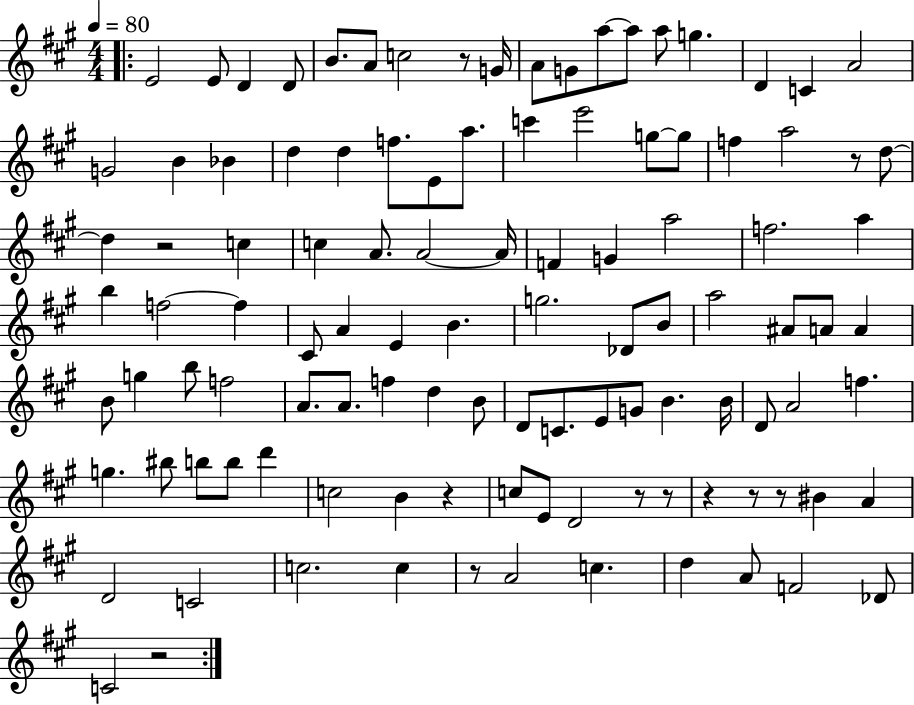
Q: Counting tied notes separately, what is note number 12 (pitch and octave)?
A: A5